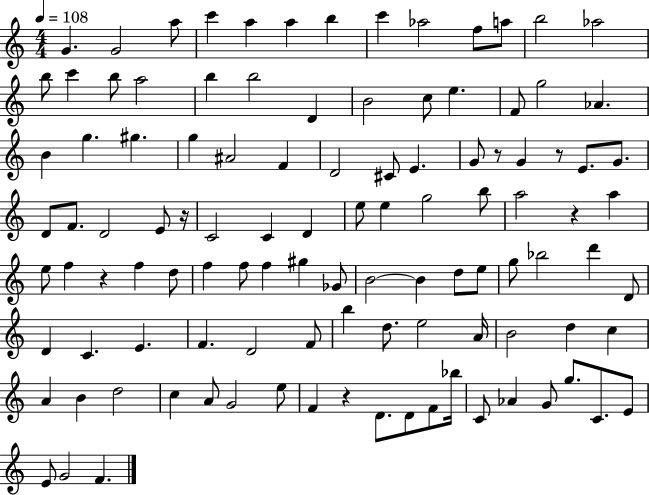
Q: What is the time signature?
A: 4/4